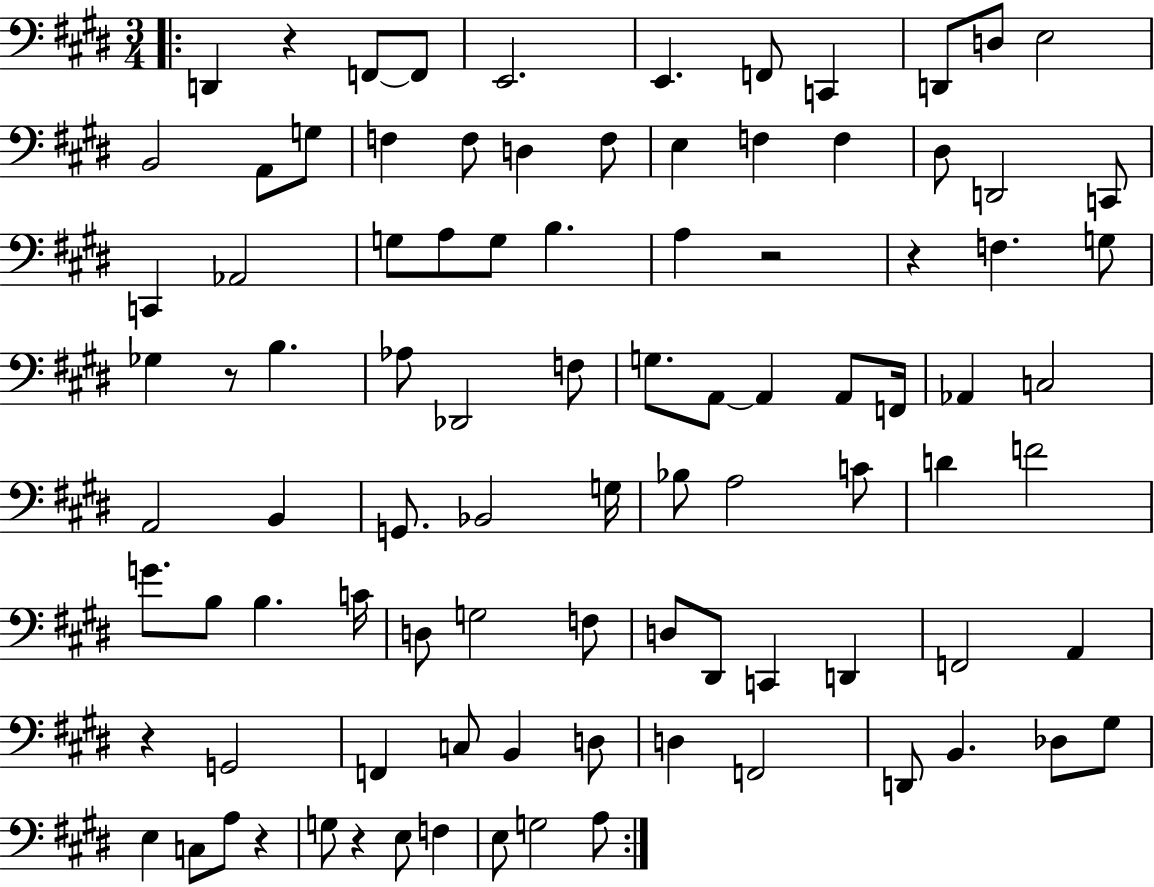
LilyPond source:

{
  \clef bass
  \numericTimeSignature
  \time 3/4
  \key e \major
  \repeat volta 2 { \bar ".|:" d,4 r4 f,8~ f,8 | e,2. | e,4. f,8 c,4 | d,8 d8 e2 | \break b,2 a,8 g8 | f4 f8 d4 f8 | e4 f4 f4 | dis8 d,2 c,8 | \break c,4 aes,2 | g8 a8 g8 b4. | a4 r2 | r4 f4. g8 | \break ges4 r8 b4. | aes8 des,2 f8 | g8. a,8~ a,4 a,8 f,16 | aes,4 c2 | \break a,2 b,4 | g,8. bes,2 g16 | bes8 a2 c'8 | d'4 f'2 | \break g'8. b8 b4. c'16 | d8 g2 f8 | d8 dis,8 c,4 d,4 | f,2 a,4 | \break r4 g,2 | f,4 c8 b,4 d8 | d4 f,2 | d,8 b,4. des8 gis8 | \break e4 c8 a8 r4 | g8 r4 e8 f4 | e8 g2 a8 | }
}